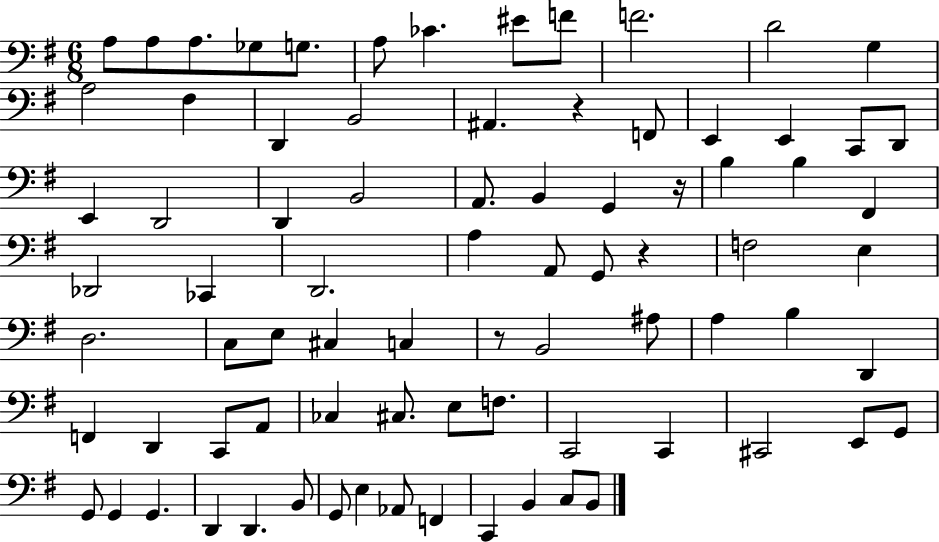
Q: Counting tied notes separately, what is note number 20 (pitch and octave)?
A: E2